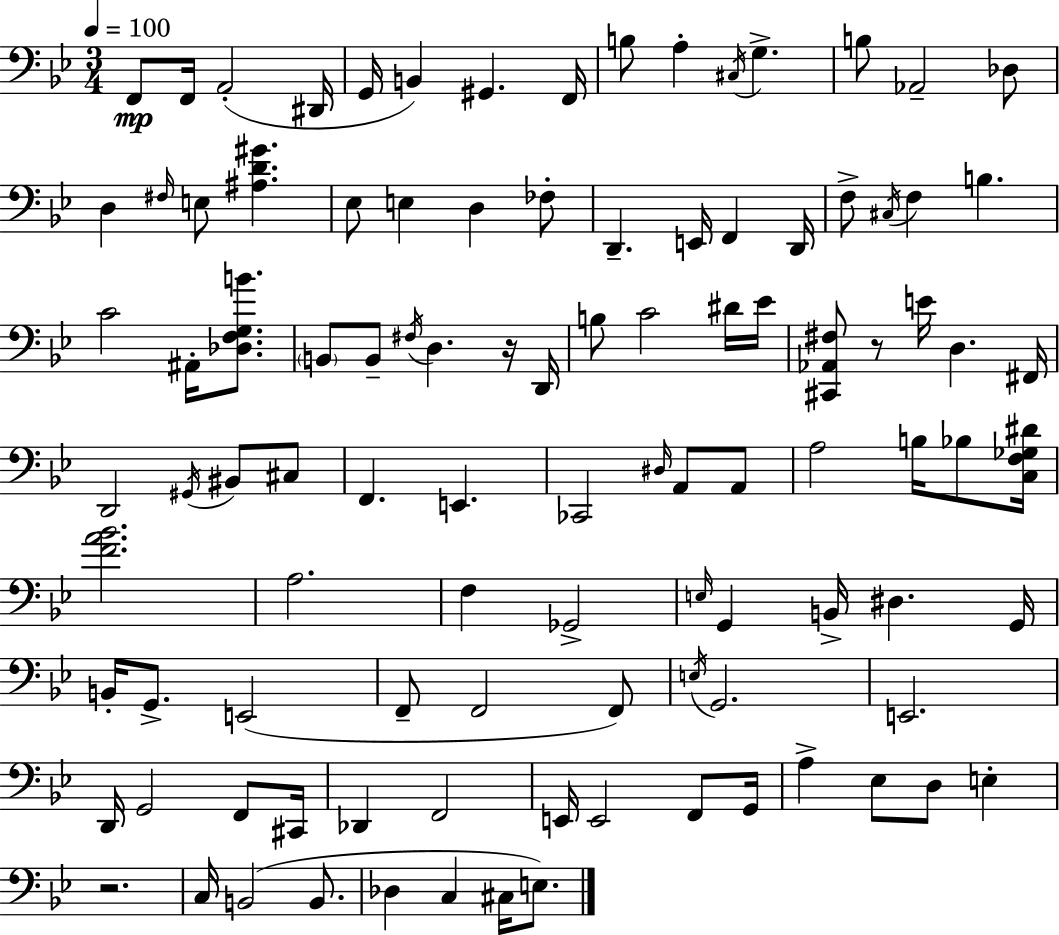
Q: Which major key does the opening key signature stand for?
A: Bb major